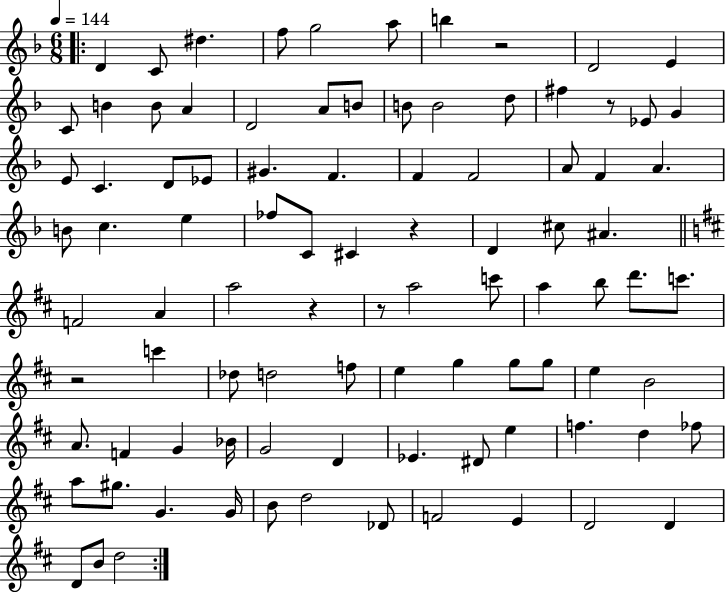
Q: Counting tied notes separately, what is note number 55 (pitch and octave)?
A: F5